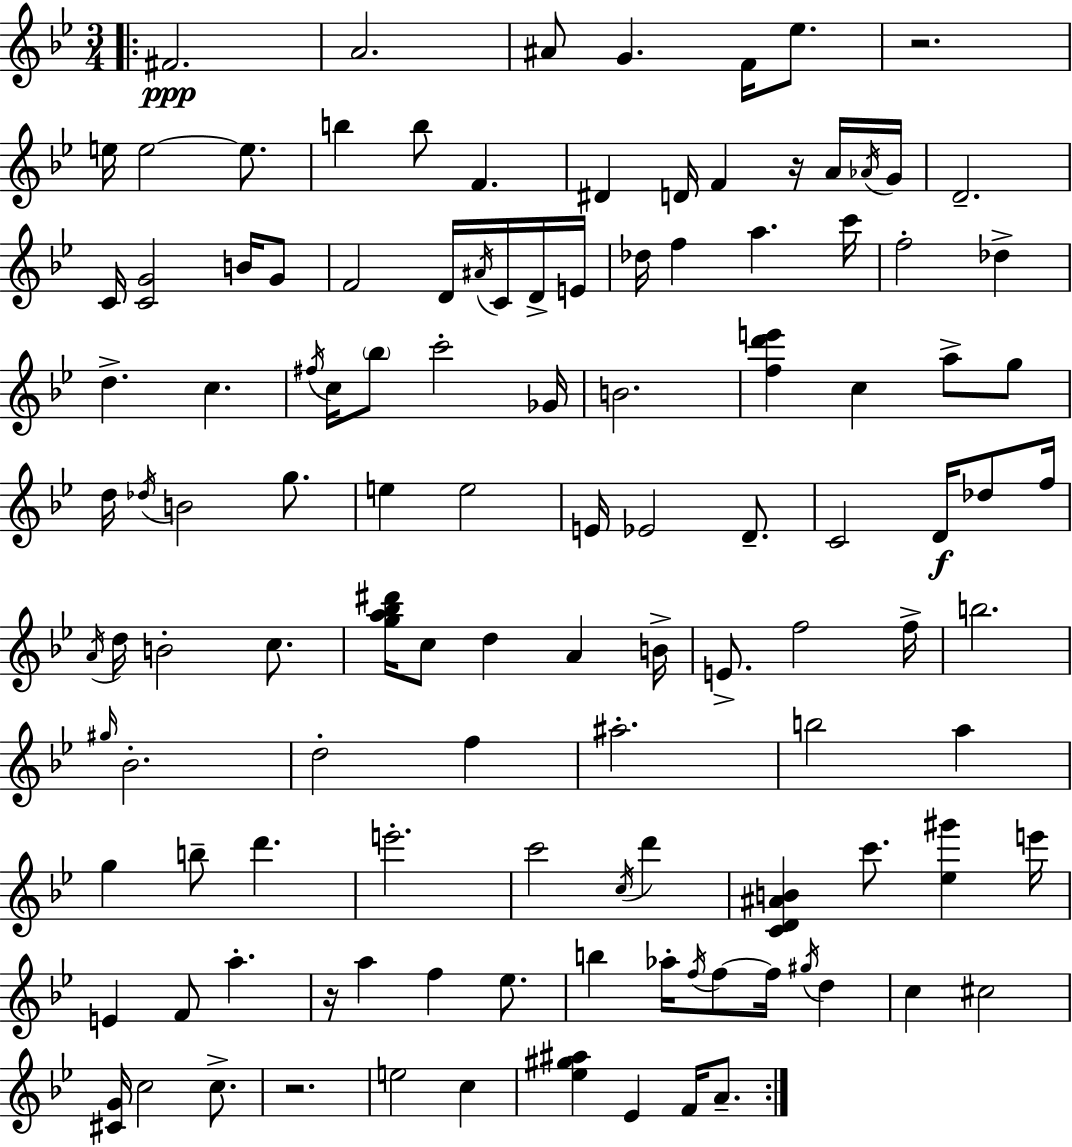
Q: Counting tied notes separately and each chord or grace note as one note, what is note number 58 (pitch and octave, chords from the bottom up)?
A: D4